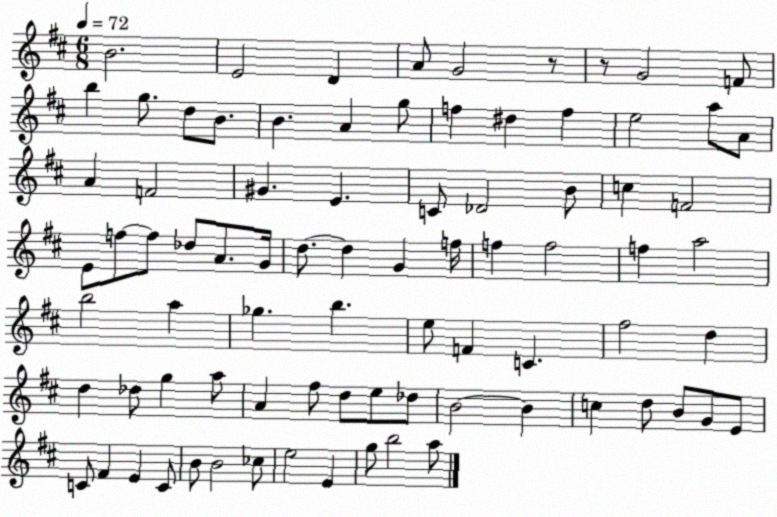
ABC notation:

X:1
T:
M:6/8
L:1/8
Q:1/4=72
K:D
B6 | E4 D2 | A G4 z | z G4 =F |
b2 g3/2 d B3/2 | B3 A2 g | =f2 ^d2 =f2 | e4 a A |
A2 =F4 | ^G3 E3 | =C _D4 B | =c2 =F4 |
E =f- =f _d A3/2 G/2 | d3/2- d2 G2 =f/2 | =f2 =f4 | =f2 a4 |
b4 a2 | _g3 b3 | e =F2 =C3 | f4 d2 |
d2 _d g2 a | A2 f d e _d | B4- B2 | =c2 d B G E |
=C F2 E2 =C | B B4 _c | e4 E2 | g b4 a |]